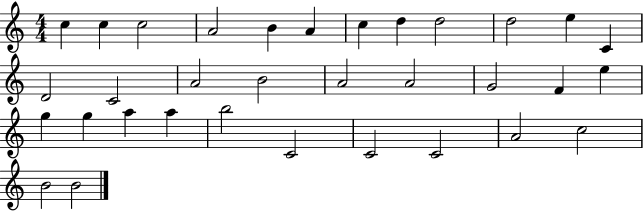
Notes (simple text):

C5/q C5/q C5/h A4/h B4/q A4/q C5/q D5/q D5/h D5/h E5/q C4/q D4/h C4/h A4/h B4/h A4/h A4/h G4/h F4/q E5/q G5/q G5/q A5/q A5/q B5/h C4/h C4/h C4/h A4/h C5/h B4/h B4/h